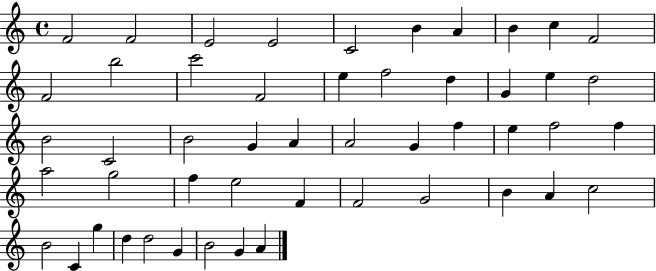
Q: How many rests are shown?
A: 0